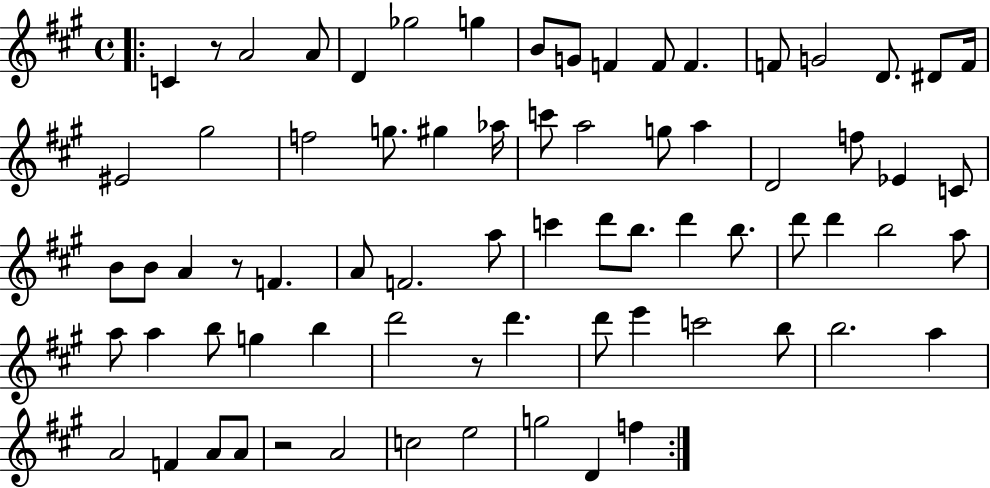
X:1
T:
M:C
L:1/8
K:A
|: =C2 z A4 A | D2 _g4 =g2 | B =G =F2 =F =F3 | =F =G4 D3/2 ^D =F/2 |
^E4 g4 | =f4 =g3/2 ^g2 _a/2 | =c' a4 =g a2 | D4 =f _E2 =C |
B B A2 z =F3 | A =F6 a | =c'2 d' b3/2 d'2 b3/2 | d' d'2 b4 a |
a a2 b =g2 b2 | d'4 z d'3 | d' e'2 =c'4 b | b6 a2 |
A4 =F2 A A | z4 A4 | =c4 e4 | =g4 D2 =f2 :|